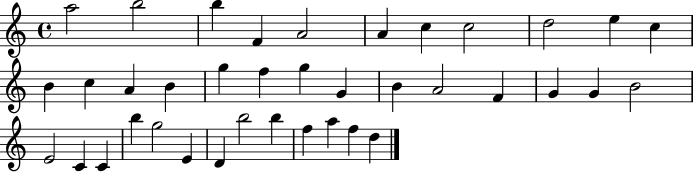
{
  \clef treble
  \time 4/4
  \defaultTimeSignature
  \key c \major
  a''2 b''2 | b''4 f'4 a'2 | a'4 c''4 c''2 | d''2 e''4 c''4 | \break b'4 c''4 a'4 b'4 | g''4 f''4 g''4 g'4 | b'4 a'2 f'4 | g'4 g'4 b'2 | \break e'2 c'4 c'4 | b''4 g''2 e'4 | d'4 b''2 b''4 | f''4 a''4 f''4 d''4 | \break \bar "|."
}